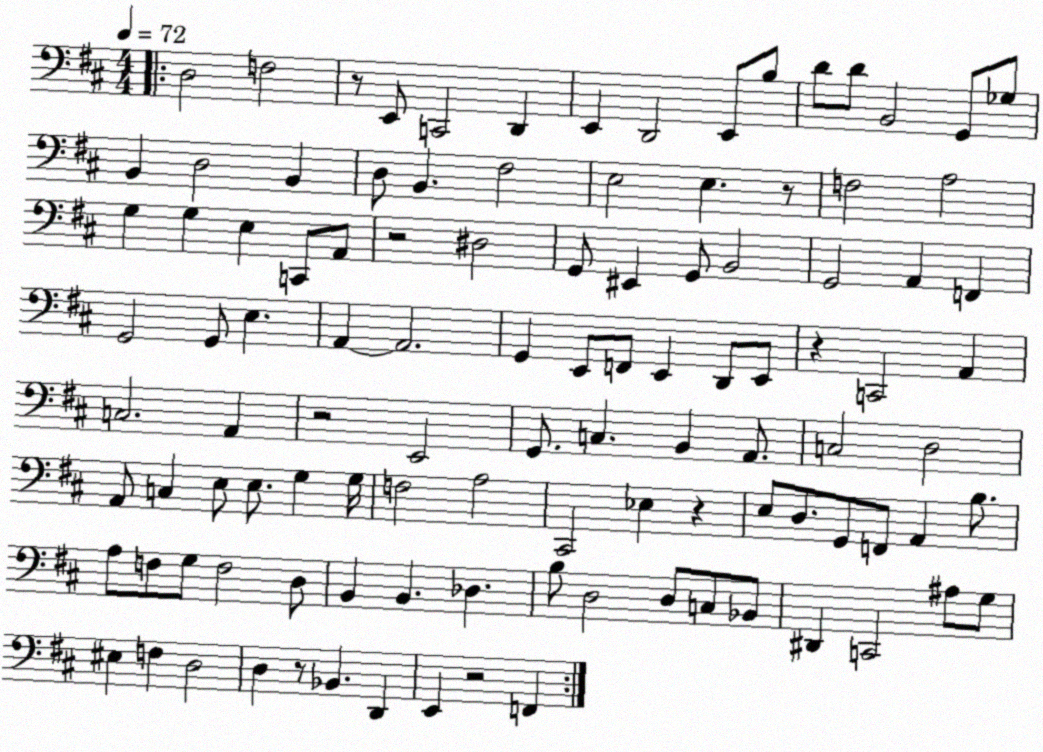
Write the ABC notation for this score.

X:1
T:
M:4/4
L:1/8
Q:1/4=72
K:D clef=bass
|: D,4 =F,4 | z E,, =C,,4 D,,2 | E,,2 D,,4 E,, B, | D D B,,4 G,, _G, |
B,,2 D,4 B,,2 | D, B,,3 F,4 | E,4 E,3 z | =F,4 A,4 |
G,2 G,2 E,2 =C,, A,, | z4 ^D,4 | G,, ^E,,2 G,, B,,4 | G,,4 A,,2 =F,,2 |
G,,4 G,, E,3 | A,,2- A,,6 | G,,2 E,, =F,, E,,2 D,, E,, | z2 =C,,4 A,,2 |
=C,6 A,,2 | z4 E,,4 | G,,3/2 =C,3 B,,2 A,,3/2 | =C,4 D,4 |
A,, =C,2 E, E,3/2 G,2 G,/2 | =F,4 A,4 | C,,4 _E,2 z2 | E, D,3/2 G,, =F,, A,,2 B,3/2 |
A, =F, G, =F,4 D, | B,,2 B,,3 _D,3 | B, D,4 D, =C, _B,, | ^D,,2 =C,,4 ^A, G, |
^E,2 =F,2 D,4 | D,2 z _B,,3 D,,2 | E,,2 z4 =F,,2 :|